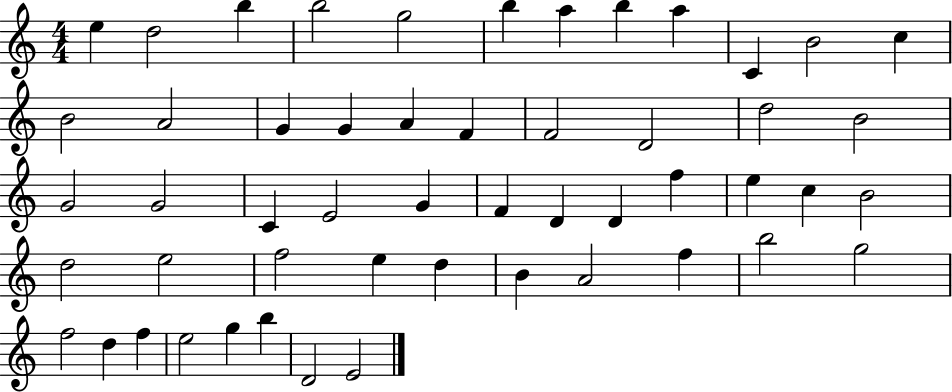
{
  \clef treble
  \numericTimeSignature
  \time 4/4
  \key c \major
  e''4 d''2 b''4 | b''2 g''2 | b''4 a''4 b''4 a''4 | c'4 b'2 c''4 | \break b'2 a'2 | g'4 g'4 a'4 f'4 | f'2 d'2 | d''2 b'2 | \break g'2 g'2 | c'4 e'2 g'4 | f'4 d'4 d'4 f''4 | e''4 c''4 b'2 | \break d''2 e''2 | f''2 e''4 d''4 | b'4 a'2 f''4 | b''2 g''2 | \break f''2 d''4 f''4 | e''2 g''4 b''4 | d'2 e'2 | \bar "|."
}